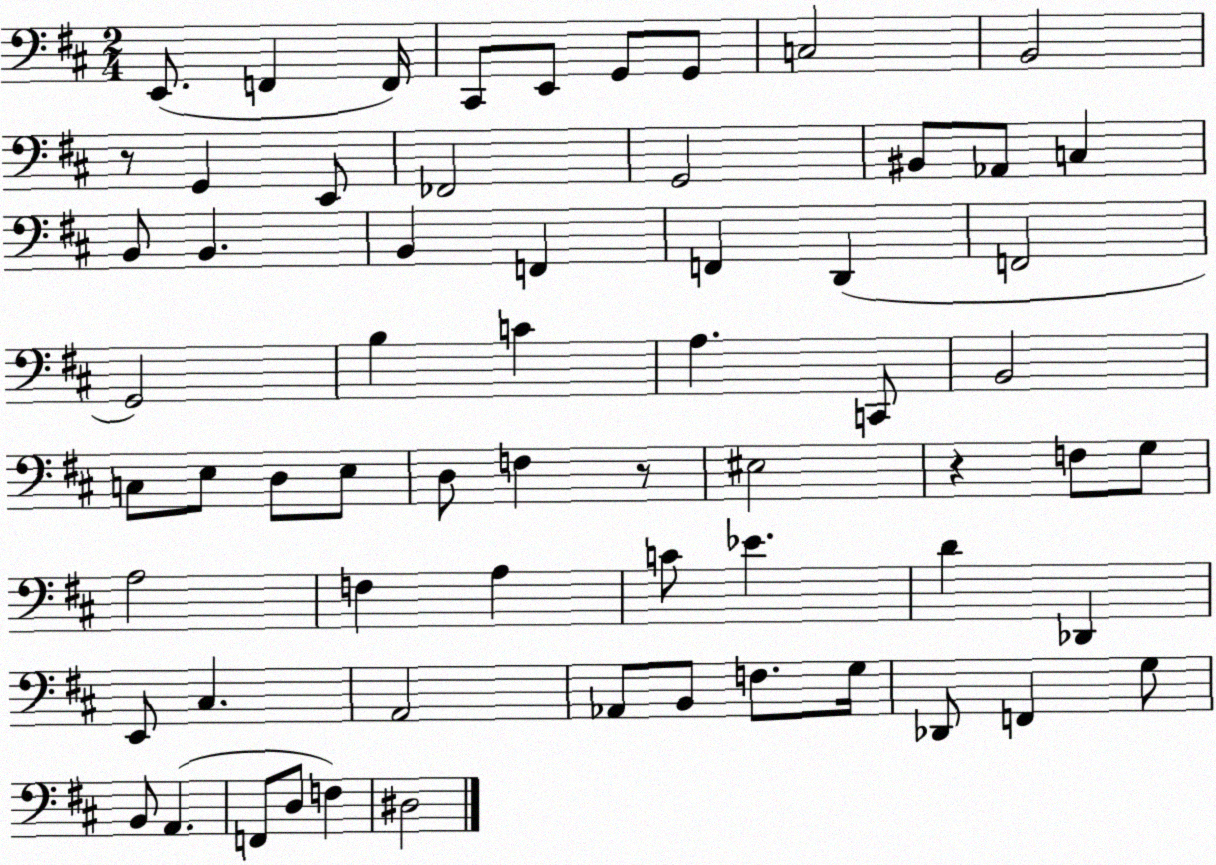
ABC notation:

X:1
T:
M:2/4
L:1/8
K:D clef=bass
(E,,3/2 =F,,2 =F,,/2) | C,, E,, G,, G,, | =C,4 | B,,4 |
z G,,2 E,, | _F,,4 | G,,4 | ^B,, _A,, =C,2 |
B,, B,,3 | B,,2 =F,,2 | =F,,2 (D,,2 | =F,,4 |
G,,4) | B,2 =C2 | A,3 =C,, | B,,4 |
=C, E, D, E, | D, =F,2 z | ^E,4 | z2 =F, G, |
A,4 | =F,2 A,2 | =C _E3 | D2 _D,,2 |
E,, C,3 | A,,4 | _A,, B,, =F,3/2 G,/2 | _D,, =F,,2 G, |
B,, (A,,3 | =F,, D, =F,2) | ^D,4 |]